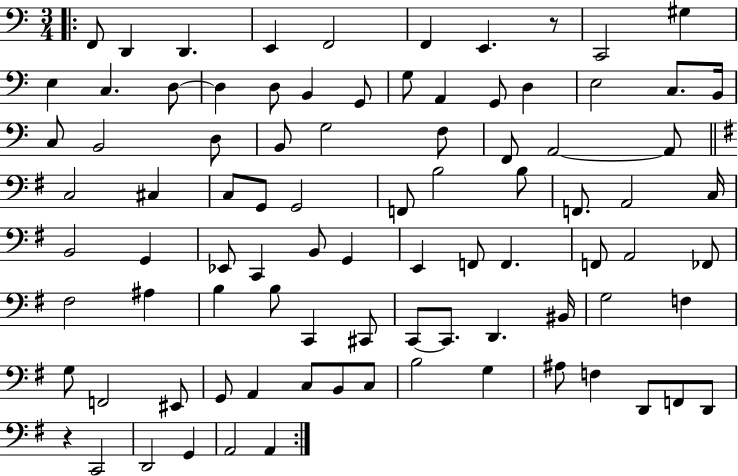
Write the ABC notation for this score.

X:1
T:
M:3/4
L:1/8
K:C clef=bass
|: F,, D,,2 D,,3 | E,,2 F,,4 | F,,2 E,,3 z | C,,4 ^G,2 |
E,2 C,3 D,- | D,2 D, B,,2 G,, | G, A,,2 G,, D,2 | E,4 C,3/2 B,,/2 |
C, B,,4 D, | B,, G,4 F, | F,, A,,4- A,, ||
K:G clef=bass
C,4 ^C,2 | C, G,, G,,4 | =F,, B,4 B, | =F,,3/2 A,,4 C,/2 |
B,,4 G,,2 | _E,, C,,2 B,, G,,2 | E,,2 =F,, =F,,3 | =F,, A,,4 _F,, |
F,4 ^A,2 | B,2 B, C,,2 ^C,, | C,,- C,,3/2 D,,3 ^B,,/2 | G,4 =F,2 |
G, =F,,4 ^E,, | G,, A,,2 C, B,, C, | B,4 G,2 | ^A, =F,2 D,, =F,, D,, |
z2 C,,4 | D,,4 G,,2 | A,,4 A,,2 :|